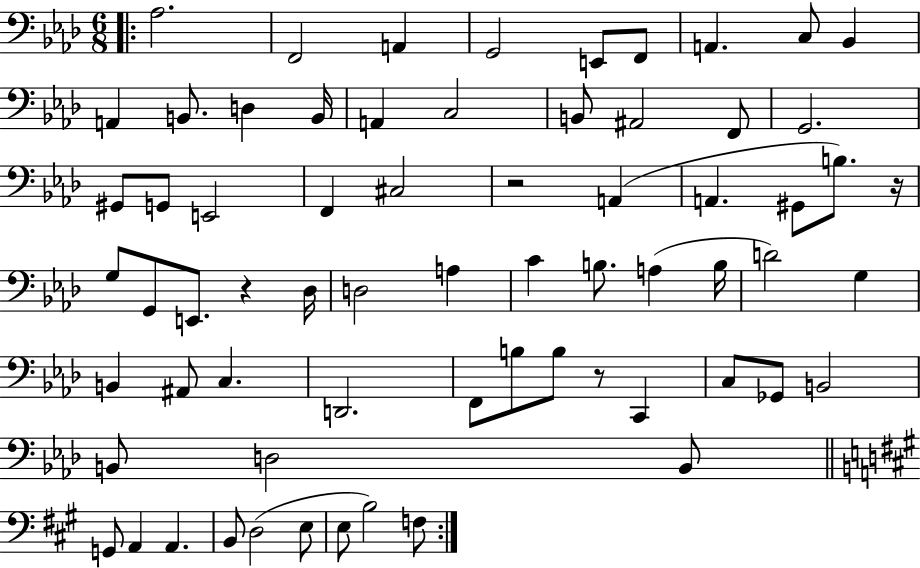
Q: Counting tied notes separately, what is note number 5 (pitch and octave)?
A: E2